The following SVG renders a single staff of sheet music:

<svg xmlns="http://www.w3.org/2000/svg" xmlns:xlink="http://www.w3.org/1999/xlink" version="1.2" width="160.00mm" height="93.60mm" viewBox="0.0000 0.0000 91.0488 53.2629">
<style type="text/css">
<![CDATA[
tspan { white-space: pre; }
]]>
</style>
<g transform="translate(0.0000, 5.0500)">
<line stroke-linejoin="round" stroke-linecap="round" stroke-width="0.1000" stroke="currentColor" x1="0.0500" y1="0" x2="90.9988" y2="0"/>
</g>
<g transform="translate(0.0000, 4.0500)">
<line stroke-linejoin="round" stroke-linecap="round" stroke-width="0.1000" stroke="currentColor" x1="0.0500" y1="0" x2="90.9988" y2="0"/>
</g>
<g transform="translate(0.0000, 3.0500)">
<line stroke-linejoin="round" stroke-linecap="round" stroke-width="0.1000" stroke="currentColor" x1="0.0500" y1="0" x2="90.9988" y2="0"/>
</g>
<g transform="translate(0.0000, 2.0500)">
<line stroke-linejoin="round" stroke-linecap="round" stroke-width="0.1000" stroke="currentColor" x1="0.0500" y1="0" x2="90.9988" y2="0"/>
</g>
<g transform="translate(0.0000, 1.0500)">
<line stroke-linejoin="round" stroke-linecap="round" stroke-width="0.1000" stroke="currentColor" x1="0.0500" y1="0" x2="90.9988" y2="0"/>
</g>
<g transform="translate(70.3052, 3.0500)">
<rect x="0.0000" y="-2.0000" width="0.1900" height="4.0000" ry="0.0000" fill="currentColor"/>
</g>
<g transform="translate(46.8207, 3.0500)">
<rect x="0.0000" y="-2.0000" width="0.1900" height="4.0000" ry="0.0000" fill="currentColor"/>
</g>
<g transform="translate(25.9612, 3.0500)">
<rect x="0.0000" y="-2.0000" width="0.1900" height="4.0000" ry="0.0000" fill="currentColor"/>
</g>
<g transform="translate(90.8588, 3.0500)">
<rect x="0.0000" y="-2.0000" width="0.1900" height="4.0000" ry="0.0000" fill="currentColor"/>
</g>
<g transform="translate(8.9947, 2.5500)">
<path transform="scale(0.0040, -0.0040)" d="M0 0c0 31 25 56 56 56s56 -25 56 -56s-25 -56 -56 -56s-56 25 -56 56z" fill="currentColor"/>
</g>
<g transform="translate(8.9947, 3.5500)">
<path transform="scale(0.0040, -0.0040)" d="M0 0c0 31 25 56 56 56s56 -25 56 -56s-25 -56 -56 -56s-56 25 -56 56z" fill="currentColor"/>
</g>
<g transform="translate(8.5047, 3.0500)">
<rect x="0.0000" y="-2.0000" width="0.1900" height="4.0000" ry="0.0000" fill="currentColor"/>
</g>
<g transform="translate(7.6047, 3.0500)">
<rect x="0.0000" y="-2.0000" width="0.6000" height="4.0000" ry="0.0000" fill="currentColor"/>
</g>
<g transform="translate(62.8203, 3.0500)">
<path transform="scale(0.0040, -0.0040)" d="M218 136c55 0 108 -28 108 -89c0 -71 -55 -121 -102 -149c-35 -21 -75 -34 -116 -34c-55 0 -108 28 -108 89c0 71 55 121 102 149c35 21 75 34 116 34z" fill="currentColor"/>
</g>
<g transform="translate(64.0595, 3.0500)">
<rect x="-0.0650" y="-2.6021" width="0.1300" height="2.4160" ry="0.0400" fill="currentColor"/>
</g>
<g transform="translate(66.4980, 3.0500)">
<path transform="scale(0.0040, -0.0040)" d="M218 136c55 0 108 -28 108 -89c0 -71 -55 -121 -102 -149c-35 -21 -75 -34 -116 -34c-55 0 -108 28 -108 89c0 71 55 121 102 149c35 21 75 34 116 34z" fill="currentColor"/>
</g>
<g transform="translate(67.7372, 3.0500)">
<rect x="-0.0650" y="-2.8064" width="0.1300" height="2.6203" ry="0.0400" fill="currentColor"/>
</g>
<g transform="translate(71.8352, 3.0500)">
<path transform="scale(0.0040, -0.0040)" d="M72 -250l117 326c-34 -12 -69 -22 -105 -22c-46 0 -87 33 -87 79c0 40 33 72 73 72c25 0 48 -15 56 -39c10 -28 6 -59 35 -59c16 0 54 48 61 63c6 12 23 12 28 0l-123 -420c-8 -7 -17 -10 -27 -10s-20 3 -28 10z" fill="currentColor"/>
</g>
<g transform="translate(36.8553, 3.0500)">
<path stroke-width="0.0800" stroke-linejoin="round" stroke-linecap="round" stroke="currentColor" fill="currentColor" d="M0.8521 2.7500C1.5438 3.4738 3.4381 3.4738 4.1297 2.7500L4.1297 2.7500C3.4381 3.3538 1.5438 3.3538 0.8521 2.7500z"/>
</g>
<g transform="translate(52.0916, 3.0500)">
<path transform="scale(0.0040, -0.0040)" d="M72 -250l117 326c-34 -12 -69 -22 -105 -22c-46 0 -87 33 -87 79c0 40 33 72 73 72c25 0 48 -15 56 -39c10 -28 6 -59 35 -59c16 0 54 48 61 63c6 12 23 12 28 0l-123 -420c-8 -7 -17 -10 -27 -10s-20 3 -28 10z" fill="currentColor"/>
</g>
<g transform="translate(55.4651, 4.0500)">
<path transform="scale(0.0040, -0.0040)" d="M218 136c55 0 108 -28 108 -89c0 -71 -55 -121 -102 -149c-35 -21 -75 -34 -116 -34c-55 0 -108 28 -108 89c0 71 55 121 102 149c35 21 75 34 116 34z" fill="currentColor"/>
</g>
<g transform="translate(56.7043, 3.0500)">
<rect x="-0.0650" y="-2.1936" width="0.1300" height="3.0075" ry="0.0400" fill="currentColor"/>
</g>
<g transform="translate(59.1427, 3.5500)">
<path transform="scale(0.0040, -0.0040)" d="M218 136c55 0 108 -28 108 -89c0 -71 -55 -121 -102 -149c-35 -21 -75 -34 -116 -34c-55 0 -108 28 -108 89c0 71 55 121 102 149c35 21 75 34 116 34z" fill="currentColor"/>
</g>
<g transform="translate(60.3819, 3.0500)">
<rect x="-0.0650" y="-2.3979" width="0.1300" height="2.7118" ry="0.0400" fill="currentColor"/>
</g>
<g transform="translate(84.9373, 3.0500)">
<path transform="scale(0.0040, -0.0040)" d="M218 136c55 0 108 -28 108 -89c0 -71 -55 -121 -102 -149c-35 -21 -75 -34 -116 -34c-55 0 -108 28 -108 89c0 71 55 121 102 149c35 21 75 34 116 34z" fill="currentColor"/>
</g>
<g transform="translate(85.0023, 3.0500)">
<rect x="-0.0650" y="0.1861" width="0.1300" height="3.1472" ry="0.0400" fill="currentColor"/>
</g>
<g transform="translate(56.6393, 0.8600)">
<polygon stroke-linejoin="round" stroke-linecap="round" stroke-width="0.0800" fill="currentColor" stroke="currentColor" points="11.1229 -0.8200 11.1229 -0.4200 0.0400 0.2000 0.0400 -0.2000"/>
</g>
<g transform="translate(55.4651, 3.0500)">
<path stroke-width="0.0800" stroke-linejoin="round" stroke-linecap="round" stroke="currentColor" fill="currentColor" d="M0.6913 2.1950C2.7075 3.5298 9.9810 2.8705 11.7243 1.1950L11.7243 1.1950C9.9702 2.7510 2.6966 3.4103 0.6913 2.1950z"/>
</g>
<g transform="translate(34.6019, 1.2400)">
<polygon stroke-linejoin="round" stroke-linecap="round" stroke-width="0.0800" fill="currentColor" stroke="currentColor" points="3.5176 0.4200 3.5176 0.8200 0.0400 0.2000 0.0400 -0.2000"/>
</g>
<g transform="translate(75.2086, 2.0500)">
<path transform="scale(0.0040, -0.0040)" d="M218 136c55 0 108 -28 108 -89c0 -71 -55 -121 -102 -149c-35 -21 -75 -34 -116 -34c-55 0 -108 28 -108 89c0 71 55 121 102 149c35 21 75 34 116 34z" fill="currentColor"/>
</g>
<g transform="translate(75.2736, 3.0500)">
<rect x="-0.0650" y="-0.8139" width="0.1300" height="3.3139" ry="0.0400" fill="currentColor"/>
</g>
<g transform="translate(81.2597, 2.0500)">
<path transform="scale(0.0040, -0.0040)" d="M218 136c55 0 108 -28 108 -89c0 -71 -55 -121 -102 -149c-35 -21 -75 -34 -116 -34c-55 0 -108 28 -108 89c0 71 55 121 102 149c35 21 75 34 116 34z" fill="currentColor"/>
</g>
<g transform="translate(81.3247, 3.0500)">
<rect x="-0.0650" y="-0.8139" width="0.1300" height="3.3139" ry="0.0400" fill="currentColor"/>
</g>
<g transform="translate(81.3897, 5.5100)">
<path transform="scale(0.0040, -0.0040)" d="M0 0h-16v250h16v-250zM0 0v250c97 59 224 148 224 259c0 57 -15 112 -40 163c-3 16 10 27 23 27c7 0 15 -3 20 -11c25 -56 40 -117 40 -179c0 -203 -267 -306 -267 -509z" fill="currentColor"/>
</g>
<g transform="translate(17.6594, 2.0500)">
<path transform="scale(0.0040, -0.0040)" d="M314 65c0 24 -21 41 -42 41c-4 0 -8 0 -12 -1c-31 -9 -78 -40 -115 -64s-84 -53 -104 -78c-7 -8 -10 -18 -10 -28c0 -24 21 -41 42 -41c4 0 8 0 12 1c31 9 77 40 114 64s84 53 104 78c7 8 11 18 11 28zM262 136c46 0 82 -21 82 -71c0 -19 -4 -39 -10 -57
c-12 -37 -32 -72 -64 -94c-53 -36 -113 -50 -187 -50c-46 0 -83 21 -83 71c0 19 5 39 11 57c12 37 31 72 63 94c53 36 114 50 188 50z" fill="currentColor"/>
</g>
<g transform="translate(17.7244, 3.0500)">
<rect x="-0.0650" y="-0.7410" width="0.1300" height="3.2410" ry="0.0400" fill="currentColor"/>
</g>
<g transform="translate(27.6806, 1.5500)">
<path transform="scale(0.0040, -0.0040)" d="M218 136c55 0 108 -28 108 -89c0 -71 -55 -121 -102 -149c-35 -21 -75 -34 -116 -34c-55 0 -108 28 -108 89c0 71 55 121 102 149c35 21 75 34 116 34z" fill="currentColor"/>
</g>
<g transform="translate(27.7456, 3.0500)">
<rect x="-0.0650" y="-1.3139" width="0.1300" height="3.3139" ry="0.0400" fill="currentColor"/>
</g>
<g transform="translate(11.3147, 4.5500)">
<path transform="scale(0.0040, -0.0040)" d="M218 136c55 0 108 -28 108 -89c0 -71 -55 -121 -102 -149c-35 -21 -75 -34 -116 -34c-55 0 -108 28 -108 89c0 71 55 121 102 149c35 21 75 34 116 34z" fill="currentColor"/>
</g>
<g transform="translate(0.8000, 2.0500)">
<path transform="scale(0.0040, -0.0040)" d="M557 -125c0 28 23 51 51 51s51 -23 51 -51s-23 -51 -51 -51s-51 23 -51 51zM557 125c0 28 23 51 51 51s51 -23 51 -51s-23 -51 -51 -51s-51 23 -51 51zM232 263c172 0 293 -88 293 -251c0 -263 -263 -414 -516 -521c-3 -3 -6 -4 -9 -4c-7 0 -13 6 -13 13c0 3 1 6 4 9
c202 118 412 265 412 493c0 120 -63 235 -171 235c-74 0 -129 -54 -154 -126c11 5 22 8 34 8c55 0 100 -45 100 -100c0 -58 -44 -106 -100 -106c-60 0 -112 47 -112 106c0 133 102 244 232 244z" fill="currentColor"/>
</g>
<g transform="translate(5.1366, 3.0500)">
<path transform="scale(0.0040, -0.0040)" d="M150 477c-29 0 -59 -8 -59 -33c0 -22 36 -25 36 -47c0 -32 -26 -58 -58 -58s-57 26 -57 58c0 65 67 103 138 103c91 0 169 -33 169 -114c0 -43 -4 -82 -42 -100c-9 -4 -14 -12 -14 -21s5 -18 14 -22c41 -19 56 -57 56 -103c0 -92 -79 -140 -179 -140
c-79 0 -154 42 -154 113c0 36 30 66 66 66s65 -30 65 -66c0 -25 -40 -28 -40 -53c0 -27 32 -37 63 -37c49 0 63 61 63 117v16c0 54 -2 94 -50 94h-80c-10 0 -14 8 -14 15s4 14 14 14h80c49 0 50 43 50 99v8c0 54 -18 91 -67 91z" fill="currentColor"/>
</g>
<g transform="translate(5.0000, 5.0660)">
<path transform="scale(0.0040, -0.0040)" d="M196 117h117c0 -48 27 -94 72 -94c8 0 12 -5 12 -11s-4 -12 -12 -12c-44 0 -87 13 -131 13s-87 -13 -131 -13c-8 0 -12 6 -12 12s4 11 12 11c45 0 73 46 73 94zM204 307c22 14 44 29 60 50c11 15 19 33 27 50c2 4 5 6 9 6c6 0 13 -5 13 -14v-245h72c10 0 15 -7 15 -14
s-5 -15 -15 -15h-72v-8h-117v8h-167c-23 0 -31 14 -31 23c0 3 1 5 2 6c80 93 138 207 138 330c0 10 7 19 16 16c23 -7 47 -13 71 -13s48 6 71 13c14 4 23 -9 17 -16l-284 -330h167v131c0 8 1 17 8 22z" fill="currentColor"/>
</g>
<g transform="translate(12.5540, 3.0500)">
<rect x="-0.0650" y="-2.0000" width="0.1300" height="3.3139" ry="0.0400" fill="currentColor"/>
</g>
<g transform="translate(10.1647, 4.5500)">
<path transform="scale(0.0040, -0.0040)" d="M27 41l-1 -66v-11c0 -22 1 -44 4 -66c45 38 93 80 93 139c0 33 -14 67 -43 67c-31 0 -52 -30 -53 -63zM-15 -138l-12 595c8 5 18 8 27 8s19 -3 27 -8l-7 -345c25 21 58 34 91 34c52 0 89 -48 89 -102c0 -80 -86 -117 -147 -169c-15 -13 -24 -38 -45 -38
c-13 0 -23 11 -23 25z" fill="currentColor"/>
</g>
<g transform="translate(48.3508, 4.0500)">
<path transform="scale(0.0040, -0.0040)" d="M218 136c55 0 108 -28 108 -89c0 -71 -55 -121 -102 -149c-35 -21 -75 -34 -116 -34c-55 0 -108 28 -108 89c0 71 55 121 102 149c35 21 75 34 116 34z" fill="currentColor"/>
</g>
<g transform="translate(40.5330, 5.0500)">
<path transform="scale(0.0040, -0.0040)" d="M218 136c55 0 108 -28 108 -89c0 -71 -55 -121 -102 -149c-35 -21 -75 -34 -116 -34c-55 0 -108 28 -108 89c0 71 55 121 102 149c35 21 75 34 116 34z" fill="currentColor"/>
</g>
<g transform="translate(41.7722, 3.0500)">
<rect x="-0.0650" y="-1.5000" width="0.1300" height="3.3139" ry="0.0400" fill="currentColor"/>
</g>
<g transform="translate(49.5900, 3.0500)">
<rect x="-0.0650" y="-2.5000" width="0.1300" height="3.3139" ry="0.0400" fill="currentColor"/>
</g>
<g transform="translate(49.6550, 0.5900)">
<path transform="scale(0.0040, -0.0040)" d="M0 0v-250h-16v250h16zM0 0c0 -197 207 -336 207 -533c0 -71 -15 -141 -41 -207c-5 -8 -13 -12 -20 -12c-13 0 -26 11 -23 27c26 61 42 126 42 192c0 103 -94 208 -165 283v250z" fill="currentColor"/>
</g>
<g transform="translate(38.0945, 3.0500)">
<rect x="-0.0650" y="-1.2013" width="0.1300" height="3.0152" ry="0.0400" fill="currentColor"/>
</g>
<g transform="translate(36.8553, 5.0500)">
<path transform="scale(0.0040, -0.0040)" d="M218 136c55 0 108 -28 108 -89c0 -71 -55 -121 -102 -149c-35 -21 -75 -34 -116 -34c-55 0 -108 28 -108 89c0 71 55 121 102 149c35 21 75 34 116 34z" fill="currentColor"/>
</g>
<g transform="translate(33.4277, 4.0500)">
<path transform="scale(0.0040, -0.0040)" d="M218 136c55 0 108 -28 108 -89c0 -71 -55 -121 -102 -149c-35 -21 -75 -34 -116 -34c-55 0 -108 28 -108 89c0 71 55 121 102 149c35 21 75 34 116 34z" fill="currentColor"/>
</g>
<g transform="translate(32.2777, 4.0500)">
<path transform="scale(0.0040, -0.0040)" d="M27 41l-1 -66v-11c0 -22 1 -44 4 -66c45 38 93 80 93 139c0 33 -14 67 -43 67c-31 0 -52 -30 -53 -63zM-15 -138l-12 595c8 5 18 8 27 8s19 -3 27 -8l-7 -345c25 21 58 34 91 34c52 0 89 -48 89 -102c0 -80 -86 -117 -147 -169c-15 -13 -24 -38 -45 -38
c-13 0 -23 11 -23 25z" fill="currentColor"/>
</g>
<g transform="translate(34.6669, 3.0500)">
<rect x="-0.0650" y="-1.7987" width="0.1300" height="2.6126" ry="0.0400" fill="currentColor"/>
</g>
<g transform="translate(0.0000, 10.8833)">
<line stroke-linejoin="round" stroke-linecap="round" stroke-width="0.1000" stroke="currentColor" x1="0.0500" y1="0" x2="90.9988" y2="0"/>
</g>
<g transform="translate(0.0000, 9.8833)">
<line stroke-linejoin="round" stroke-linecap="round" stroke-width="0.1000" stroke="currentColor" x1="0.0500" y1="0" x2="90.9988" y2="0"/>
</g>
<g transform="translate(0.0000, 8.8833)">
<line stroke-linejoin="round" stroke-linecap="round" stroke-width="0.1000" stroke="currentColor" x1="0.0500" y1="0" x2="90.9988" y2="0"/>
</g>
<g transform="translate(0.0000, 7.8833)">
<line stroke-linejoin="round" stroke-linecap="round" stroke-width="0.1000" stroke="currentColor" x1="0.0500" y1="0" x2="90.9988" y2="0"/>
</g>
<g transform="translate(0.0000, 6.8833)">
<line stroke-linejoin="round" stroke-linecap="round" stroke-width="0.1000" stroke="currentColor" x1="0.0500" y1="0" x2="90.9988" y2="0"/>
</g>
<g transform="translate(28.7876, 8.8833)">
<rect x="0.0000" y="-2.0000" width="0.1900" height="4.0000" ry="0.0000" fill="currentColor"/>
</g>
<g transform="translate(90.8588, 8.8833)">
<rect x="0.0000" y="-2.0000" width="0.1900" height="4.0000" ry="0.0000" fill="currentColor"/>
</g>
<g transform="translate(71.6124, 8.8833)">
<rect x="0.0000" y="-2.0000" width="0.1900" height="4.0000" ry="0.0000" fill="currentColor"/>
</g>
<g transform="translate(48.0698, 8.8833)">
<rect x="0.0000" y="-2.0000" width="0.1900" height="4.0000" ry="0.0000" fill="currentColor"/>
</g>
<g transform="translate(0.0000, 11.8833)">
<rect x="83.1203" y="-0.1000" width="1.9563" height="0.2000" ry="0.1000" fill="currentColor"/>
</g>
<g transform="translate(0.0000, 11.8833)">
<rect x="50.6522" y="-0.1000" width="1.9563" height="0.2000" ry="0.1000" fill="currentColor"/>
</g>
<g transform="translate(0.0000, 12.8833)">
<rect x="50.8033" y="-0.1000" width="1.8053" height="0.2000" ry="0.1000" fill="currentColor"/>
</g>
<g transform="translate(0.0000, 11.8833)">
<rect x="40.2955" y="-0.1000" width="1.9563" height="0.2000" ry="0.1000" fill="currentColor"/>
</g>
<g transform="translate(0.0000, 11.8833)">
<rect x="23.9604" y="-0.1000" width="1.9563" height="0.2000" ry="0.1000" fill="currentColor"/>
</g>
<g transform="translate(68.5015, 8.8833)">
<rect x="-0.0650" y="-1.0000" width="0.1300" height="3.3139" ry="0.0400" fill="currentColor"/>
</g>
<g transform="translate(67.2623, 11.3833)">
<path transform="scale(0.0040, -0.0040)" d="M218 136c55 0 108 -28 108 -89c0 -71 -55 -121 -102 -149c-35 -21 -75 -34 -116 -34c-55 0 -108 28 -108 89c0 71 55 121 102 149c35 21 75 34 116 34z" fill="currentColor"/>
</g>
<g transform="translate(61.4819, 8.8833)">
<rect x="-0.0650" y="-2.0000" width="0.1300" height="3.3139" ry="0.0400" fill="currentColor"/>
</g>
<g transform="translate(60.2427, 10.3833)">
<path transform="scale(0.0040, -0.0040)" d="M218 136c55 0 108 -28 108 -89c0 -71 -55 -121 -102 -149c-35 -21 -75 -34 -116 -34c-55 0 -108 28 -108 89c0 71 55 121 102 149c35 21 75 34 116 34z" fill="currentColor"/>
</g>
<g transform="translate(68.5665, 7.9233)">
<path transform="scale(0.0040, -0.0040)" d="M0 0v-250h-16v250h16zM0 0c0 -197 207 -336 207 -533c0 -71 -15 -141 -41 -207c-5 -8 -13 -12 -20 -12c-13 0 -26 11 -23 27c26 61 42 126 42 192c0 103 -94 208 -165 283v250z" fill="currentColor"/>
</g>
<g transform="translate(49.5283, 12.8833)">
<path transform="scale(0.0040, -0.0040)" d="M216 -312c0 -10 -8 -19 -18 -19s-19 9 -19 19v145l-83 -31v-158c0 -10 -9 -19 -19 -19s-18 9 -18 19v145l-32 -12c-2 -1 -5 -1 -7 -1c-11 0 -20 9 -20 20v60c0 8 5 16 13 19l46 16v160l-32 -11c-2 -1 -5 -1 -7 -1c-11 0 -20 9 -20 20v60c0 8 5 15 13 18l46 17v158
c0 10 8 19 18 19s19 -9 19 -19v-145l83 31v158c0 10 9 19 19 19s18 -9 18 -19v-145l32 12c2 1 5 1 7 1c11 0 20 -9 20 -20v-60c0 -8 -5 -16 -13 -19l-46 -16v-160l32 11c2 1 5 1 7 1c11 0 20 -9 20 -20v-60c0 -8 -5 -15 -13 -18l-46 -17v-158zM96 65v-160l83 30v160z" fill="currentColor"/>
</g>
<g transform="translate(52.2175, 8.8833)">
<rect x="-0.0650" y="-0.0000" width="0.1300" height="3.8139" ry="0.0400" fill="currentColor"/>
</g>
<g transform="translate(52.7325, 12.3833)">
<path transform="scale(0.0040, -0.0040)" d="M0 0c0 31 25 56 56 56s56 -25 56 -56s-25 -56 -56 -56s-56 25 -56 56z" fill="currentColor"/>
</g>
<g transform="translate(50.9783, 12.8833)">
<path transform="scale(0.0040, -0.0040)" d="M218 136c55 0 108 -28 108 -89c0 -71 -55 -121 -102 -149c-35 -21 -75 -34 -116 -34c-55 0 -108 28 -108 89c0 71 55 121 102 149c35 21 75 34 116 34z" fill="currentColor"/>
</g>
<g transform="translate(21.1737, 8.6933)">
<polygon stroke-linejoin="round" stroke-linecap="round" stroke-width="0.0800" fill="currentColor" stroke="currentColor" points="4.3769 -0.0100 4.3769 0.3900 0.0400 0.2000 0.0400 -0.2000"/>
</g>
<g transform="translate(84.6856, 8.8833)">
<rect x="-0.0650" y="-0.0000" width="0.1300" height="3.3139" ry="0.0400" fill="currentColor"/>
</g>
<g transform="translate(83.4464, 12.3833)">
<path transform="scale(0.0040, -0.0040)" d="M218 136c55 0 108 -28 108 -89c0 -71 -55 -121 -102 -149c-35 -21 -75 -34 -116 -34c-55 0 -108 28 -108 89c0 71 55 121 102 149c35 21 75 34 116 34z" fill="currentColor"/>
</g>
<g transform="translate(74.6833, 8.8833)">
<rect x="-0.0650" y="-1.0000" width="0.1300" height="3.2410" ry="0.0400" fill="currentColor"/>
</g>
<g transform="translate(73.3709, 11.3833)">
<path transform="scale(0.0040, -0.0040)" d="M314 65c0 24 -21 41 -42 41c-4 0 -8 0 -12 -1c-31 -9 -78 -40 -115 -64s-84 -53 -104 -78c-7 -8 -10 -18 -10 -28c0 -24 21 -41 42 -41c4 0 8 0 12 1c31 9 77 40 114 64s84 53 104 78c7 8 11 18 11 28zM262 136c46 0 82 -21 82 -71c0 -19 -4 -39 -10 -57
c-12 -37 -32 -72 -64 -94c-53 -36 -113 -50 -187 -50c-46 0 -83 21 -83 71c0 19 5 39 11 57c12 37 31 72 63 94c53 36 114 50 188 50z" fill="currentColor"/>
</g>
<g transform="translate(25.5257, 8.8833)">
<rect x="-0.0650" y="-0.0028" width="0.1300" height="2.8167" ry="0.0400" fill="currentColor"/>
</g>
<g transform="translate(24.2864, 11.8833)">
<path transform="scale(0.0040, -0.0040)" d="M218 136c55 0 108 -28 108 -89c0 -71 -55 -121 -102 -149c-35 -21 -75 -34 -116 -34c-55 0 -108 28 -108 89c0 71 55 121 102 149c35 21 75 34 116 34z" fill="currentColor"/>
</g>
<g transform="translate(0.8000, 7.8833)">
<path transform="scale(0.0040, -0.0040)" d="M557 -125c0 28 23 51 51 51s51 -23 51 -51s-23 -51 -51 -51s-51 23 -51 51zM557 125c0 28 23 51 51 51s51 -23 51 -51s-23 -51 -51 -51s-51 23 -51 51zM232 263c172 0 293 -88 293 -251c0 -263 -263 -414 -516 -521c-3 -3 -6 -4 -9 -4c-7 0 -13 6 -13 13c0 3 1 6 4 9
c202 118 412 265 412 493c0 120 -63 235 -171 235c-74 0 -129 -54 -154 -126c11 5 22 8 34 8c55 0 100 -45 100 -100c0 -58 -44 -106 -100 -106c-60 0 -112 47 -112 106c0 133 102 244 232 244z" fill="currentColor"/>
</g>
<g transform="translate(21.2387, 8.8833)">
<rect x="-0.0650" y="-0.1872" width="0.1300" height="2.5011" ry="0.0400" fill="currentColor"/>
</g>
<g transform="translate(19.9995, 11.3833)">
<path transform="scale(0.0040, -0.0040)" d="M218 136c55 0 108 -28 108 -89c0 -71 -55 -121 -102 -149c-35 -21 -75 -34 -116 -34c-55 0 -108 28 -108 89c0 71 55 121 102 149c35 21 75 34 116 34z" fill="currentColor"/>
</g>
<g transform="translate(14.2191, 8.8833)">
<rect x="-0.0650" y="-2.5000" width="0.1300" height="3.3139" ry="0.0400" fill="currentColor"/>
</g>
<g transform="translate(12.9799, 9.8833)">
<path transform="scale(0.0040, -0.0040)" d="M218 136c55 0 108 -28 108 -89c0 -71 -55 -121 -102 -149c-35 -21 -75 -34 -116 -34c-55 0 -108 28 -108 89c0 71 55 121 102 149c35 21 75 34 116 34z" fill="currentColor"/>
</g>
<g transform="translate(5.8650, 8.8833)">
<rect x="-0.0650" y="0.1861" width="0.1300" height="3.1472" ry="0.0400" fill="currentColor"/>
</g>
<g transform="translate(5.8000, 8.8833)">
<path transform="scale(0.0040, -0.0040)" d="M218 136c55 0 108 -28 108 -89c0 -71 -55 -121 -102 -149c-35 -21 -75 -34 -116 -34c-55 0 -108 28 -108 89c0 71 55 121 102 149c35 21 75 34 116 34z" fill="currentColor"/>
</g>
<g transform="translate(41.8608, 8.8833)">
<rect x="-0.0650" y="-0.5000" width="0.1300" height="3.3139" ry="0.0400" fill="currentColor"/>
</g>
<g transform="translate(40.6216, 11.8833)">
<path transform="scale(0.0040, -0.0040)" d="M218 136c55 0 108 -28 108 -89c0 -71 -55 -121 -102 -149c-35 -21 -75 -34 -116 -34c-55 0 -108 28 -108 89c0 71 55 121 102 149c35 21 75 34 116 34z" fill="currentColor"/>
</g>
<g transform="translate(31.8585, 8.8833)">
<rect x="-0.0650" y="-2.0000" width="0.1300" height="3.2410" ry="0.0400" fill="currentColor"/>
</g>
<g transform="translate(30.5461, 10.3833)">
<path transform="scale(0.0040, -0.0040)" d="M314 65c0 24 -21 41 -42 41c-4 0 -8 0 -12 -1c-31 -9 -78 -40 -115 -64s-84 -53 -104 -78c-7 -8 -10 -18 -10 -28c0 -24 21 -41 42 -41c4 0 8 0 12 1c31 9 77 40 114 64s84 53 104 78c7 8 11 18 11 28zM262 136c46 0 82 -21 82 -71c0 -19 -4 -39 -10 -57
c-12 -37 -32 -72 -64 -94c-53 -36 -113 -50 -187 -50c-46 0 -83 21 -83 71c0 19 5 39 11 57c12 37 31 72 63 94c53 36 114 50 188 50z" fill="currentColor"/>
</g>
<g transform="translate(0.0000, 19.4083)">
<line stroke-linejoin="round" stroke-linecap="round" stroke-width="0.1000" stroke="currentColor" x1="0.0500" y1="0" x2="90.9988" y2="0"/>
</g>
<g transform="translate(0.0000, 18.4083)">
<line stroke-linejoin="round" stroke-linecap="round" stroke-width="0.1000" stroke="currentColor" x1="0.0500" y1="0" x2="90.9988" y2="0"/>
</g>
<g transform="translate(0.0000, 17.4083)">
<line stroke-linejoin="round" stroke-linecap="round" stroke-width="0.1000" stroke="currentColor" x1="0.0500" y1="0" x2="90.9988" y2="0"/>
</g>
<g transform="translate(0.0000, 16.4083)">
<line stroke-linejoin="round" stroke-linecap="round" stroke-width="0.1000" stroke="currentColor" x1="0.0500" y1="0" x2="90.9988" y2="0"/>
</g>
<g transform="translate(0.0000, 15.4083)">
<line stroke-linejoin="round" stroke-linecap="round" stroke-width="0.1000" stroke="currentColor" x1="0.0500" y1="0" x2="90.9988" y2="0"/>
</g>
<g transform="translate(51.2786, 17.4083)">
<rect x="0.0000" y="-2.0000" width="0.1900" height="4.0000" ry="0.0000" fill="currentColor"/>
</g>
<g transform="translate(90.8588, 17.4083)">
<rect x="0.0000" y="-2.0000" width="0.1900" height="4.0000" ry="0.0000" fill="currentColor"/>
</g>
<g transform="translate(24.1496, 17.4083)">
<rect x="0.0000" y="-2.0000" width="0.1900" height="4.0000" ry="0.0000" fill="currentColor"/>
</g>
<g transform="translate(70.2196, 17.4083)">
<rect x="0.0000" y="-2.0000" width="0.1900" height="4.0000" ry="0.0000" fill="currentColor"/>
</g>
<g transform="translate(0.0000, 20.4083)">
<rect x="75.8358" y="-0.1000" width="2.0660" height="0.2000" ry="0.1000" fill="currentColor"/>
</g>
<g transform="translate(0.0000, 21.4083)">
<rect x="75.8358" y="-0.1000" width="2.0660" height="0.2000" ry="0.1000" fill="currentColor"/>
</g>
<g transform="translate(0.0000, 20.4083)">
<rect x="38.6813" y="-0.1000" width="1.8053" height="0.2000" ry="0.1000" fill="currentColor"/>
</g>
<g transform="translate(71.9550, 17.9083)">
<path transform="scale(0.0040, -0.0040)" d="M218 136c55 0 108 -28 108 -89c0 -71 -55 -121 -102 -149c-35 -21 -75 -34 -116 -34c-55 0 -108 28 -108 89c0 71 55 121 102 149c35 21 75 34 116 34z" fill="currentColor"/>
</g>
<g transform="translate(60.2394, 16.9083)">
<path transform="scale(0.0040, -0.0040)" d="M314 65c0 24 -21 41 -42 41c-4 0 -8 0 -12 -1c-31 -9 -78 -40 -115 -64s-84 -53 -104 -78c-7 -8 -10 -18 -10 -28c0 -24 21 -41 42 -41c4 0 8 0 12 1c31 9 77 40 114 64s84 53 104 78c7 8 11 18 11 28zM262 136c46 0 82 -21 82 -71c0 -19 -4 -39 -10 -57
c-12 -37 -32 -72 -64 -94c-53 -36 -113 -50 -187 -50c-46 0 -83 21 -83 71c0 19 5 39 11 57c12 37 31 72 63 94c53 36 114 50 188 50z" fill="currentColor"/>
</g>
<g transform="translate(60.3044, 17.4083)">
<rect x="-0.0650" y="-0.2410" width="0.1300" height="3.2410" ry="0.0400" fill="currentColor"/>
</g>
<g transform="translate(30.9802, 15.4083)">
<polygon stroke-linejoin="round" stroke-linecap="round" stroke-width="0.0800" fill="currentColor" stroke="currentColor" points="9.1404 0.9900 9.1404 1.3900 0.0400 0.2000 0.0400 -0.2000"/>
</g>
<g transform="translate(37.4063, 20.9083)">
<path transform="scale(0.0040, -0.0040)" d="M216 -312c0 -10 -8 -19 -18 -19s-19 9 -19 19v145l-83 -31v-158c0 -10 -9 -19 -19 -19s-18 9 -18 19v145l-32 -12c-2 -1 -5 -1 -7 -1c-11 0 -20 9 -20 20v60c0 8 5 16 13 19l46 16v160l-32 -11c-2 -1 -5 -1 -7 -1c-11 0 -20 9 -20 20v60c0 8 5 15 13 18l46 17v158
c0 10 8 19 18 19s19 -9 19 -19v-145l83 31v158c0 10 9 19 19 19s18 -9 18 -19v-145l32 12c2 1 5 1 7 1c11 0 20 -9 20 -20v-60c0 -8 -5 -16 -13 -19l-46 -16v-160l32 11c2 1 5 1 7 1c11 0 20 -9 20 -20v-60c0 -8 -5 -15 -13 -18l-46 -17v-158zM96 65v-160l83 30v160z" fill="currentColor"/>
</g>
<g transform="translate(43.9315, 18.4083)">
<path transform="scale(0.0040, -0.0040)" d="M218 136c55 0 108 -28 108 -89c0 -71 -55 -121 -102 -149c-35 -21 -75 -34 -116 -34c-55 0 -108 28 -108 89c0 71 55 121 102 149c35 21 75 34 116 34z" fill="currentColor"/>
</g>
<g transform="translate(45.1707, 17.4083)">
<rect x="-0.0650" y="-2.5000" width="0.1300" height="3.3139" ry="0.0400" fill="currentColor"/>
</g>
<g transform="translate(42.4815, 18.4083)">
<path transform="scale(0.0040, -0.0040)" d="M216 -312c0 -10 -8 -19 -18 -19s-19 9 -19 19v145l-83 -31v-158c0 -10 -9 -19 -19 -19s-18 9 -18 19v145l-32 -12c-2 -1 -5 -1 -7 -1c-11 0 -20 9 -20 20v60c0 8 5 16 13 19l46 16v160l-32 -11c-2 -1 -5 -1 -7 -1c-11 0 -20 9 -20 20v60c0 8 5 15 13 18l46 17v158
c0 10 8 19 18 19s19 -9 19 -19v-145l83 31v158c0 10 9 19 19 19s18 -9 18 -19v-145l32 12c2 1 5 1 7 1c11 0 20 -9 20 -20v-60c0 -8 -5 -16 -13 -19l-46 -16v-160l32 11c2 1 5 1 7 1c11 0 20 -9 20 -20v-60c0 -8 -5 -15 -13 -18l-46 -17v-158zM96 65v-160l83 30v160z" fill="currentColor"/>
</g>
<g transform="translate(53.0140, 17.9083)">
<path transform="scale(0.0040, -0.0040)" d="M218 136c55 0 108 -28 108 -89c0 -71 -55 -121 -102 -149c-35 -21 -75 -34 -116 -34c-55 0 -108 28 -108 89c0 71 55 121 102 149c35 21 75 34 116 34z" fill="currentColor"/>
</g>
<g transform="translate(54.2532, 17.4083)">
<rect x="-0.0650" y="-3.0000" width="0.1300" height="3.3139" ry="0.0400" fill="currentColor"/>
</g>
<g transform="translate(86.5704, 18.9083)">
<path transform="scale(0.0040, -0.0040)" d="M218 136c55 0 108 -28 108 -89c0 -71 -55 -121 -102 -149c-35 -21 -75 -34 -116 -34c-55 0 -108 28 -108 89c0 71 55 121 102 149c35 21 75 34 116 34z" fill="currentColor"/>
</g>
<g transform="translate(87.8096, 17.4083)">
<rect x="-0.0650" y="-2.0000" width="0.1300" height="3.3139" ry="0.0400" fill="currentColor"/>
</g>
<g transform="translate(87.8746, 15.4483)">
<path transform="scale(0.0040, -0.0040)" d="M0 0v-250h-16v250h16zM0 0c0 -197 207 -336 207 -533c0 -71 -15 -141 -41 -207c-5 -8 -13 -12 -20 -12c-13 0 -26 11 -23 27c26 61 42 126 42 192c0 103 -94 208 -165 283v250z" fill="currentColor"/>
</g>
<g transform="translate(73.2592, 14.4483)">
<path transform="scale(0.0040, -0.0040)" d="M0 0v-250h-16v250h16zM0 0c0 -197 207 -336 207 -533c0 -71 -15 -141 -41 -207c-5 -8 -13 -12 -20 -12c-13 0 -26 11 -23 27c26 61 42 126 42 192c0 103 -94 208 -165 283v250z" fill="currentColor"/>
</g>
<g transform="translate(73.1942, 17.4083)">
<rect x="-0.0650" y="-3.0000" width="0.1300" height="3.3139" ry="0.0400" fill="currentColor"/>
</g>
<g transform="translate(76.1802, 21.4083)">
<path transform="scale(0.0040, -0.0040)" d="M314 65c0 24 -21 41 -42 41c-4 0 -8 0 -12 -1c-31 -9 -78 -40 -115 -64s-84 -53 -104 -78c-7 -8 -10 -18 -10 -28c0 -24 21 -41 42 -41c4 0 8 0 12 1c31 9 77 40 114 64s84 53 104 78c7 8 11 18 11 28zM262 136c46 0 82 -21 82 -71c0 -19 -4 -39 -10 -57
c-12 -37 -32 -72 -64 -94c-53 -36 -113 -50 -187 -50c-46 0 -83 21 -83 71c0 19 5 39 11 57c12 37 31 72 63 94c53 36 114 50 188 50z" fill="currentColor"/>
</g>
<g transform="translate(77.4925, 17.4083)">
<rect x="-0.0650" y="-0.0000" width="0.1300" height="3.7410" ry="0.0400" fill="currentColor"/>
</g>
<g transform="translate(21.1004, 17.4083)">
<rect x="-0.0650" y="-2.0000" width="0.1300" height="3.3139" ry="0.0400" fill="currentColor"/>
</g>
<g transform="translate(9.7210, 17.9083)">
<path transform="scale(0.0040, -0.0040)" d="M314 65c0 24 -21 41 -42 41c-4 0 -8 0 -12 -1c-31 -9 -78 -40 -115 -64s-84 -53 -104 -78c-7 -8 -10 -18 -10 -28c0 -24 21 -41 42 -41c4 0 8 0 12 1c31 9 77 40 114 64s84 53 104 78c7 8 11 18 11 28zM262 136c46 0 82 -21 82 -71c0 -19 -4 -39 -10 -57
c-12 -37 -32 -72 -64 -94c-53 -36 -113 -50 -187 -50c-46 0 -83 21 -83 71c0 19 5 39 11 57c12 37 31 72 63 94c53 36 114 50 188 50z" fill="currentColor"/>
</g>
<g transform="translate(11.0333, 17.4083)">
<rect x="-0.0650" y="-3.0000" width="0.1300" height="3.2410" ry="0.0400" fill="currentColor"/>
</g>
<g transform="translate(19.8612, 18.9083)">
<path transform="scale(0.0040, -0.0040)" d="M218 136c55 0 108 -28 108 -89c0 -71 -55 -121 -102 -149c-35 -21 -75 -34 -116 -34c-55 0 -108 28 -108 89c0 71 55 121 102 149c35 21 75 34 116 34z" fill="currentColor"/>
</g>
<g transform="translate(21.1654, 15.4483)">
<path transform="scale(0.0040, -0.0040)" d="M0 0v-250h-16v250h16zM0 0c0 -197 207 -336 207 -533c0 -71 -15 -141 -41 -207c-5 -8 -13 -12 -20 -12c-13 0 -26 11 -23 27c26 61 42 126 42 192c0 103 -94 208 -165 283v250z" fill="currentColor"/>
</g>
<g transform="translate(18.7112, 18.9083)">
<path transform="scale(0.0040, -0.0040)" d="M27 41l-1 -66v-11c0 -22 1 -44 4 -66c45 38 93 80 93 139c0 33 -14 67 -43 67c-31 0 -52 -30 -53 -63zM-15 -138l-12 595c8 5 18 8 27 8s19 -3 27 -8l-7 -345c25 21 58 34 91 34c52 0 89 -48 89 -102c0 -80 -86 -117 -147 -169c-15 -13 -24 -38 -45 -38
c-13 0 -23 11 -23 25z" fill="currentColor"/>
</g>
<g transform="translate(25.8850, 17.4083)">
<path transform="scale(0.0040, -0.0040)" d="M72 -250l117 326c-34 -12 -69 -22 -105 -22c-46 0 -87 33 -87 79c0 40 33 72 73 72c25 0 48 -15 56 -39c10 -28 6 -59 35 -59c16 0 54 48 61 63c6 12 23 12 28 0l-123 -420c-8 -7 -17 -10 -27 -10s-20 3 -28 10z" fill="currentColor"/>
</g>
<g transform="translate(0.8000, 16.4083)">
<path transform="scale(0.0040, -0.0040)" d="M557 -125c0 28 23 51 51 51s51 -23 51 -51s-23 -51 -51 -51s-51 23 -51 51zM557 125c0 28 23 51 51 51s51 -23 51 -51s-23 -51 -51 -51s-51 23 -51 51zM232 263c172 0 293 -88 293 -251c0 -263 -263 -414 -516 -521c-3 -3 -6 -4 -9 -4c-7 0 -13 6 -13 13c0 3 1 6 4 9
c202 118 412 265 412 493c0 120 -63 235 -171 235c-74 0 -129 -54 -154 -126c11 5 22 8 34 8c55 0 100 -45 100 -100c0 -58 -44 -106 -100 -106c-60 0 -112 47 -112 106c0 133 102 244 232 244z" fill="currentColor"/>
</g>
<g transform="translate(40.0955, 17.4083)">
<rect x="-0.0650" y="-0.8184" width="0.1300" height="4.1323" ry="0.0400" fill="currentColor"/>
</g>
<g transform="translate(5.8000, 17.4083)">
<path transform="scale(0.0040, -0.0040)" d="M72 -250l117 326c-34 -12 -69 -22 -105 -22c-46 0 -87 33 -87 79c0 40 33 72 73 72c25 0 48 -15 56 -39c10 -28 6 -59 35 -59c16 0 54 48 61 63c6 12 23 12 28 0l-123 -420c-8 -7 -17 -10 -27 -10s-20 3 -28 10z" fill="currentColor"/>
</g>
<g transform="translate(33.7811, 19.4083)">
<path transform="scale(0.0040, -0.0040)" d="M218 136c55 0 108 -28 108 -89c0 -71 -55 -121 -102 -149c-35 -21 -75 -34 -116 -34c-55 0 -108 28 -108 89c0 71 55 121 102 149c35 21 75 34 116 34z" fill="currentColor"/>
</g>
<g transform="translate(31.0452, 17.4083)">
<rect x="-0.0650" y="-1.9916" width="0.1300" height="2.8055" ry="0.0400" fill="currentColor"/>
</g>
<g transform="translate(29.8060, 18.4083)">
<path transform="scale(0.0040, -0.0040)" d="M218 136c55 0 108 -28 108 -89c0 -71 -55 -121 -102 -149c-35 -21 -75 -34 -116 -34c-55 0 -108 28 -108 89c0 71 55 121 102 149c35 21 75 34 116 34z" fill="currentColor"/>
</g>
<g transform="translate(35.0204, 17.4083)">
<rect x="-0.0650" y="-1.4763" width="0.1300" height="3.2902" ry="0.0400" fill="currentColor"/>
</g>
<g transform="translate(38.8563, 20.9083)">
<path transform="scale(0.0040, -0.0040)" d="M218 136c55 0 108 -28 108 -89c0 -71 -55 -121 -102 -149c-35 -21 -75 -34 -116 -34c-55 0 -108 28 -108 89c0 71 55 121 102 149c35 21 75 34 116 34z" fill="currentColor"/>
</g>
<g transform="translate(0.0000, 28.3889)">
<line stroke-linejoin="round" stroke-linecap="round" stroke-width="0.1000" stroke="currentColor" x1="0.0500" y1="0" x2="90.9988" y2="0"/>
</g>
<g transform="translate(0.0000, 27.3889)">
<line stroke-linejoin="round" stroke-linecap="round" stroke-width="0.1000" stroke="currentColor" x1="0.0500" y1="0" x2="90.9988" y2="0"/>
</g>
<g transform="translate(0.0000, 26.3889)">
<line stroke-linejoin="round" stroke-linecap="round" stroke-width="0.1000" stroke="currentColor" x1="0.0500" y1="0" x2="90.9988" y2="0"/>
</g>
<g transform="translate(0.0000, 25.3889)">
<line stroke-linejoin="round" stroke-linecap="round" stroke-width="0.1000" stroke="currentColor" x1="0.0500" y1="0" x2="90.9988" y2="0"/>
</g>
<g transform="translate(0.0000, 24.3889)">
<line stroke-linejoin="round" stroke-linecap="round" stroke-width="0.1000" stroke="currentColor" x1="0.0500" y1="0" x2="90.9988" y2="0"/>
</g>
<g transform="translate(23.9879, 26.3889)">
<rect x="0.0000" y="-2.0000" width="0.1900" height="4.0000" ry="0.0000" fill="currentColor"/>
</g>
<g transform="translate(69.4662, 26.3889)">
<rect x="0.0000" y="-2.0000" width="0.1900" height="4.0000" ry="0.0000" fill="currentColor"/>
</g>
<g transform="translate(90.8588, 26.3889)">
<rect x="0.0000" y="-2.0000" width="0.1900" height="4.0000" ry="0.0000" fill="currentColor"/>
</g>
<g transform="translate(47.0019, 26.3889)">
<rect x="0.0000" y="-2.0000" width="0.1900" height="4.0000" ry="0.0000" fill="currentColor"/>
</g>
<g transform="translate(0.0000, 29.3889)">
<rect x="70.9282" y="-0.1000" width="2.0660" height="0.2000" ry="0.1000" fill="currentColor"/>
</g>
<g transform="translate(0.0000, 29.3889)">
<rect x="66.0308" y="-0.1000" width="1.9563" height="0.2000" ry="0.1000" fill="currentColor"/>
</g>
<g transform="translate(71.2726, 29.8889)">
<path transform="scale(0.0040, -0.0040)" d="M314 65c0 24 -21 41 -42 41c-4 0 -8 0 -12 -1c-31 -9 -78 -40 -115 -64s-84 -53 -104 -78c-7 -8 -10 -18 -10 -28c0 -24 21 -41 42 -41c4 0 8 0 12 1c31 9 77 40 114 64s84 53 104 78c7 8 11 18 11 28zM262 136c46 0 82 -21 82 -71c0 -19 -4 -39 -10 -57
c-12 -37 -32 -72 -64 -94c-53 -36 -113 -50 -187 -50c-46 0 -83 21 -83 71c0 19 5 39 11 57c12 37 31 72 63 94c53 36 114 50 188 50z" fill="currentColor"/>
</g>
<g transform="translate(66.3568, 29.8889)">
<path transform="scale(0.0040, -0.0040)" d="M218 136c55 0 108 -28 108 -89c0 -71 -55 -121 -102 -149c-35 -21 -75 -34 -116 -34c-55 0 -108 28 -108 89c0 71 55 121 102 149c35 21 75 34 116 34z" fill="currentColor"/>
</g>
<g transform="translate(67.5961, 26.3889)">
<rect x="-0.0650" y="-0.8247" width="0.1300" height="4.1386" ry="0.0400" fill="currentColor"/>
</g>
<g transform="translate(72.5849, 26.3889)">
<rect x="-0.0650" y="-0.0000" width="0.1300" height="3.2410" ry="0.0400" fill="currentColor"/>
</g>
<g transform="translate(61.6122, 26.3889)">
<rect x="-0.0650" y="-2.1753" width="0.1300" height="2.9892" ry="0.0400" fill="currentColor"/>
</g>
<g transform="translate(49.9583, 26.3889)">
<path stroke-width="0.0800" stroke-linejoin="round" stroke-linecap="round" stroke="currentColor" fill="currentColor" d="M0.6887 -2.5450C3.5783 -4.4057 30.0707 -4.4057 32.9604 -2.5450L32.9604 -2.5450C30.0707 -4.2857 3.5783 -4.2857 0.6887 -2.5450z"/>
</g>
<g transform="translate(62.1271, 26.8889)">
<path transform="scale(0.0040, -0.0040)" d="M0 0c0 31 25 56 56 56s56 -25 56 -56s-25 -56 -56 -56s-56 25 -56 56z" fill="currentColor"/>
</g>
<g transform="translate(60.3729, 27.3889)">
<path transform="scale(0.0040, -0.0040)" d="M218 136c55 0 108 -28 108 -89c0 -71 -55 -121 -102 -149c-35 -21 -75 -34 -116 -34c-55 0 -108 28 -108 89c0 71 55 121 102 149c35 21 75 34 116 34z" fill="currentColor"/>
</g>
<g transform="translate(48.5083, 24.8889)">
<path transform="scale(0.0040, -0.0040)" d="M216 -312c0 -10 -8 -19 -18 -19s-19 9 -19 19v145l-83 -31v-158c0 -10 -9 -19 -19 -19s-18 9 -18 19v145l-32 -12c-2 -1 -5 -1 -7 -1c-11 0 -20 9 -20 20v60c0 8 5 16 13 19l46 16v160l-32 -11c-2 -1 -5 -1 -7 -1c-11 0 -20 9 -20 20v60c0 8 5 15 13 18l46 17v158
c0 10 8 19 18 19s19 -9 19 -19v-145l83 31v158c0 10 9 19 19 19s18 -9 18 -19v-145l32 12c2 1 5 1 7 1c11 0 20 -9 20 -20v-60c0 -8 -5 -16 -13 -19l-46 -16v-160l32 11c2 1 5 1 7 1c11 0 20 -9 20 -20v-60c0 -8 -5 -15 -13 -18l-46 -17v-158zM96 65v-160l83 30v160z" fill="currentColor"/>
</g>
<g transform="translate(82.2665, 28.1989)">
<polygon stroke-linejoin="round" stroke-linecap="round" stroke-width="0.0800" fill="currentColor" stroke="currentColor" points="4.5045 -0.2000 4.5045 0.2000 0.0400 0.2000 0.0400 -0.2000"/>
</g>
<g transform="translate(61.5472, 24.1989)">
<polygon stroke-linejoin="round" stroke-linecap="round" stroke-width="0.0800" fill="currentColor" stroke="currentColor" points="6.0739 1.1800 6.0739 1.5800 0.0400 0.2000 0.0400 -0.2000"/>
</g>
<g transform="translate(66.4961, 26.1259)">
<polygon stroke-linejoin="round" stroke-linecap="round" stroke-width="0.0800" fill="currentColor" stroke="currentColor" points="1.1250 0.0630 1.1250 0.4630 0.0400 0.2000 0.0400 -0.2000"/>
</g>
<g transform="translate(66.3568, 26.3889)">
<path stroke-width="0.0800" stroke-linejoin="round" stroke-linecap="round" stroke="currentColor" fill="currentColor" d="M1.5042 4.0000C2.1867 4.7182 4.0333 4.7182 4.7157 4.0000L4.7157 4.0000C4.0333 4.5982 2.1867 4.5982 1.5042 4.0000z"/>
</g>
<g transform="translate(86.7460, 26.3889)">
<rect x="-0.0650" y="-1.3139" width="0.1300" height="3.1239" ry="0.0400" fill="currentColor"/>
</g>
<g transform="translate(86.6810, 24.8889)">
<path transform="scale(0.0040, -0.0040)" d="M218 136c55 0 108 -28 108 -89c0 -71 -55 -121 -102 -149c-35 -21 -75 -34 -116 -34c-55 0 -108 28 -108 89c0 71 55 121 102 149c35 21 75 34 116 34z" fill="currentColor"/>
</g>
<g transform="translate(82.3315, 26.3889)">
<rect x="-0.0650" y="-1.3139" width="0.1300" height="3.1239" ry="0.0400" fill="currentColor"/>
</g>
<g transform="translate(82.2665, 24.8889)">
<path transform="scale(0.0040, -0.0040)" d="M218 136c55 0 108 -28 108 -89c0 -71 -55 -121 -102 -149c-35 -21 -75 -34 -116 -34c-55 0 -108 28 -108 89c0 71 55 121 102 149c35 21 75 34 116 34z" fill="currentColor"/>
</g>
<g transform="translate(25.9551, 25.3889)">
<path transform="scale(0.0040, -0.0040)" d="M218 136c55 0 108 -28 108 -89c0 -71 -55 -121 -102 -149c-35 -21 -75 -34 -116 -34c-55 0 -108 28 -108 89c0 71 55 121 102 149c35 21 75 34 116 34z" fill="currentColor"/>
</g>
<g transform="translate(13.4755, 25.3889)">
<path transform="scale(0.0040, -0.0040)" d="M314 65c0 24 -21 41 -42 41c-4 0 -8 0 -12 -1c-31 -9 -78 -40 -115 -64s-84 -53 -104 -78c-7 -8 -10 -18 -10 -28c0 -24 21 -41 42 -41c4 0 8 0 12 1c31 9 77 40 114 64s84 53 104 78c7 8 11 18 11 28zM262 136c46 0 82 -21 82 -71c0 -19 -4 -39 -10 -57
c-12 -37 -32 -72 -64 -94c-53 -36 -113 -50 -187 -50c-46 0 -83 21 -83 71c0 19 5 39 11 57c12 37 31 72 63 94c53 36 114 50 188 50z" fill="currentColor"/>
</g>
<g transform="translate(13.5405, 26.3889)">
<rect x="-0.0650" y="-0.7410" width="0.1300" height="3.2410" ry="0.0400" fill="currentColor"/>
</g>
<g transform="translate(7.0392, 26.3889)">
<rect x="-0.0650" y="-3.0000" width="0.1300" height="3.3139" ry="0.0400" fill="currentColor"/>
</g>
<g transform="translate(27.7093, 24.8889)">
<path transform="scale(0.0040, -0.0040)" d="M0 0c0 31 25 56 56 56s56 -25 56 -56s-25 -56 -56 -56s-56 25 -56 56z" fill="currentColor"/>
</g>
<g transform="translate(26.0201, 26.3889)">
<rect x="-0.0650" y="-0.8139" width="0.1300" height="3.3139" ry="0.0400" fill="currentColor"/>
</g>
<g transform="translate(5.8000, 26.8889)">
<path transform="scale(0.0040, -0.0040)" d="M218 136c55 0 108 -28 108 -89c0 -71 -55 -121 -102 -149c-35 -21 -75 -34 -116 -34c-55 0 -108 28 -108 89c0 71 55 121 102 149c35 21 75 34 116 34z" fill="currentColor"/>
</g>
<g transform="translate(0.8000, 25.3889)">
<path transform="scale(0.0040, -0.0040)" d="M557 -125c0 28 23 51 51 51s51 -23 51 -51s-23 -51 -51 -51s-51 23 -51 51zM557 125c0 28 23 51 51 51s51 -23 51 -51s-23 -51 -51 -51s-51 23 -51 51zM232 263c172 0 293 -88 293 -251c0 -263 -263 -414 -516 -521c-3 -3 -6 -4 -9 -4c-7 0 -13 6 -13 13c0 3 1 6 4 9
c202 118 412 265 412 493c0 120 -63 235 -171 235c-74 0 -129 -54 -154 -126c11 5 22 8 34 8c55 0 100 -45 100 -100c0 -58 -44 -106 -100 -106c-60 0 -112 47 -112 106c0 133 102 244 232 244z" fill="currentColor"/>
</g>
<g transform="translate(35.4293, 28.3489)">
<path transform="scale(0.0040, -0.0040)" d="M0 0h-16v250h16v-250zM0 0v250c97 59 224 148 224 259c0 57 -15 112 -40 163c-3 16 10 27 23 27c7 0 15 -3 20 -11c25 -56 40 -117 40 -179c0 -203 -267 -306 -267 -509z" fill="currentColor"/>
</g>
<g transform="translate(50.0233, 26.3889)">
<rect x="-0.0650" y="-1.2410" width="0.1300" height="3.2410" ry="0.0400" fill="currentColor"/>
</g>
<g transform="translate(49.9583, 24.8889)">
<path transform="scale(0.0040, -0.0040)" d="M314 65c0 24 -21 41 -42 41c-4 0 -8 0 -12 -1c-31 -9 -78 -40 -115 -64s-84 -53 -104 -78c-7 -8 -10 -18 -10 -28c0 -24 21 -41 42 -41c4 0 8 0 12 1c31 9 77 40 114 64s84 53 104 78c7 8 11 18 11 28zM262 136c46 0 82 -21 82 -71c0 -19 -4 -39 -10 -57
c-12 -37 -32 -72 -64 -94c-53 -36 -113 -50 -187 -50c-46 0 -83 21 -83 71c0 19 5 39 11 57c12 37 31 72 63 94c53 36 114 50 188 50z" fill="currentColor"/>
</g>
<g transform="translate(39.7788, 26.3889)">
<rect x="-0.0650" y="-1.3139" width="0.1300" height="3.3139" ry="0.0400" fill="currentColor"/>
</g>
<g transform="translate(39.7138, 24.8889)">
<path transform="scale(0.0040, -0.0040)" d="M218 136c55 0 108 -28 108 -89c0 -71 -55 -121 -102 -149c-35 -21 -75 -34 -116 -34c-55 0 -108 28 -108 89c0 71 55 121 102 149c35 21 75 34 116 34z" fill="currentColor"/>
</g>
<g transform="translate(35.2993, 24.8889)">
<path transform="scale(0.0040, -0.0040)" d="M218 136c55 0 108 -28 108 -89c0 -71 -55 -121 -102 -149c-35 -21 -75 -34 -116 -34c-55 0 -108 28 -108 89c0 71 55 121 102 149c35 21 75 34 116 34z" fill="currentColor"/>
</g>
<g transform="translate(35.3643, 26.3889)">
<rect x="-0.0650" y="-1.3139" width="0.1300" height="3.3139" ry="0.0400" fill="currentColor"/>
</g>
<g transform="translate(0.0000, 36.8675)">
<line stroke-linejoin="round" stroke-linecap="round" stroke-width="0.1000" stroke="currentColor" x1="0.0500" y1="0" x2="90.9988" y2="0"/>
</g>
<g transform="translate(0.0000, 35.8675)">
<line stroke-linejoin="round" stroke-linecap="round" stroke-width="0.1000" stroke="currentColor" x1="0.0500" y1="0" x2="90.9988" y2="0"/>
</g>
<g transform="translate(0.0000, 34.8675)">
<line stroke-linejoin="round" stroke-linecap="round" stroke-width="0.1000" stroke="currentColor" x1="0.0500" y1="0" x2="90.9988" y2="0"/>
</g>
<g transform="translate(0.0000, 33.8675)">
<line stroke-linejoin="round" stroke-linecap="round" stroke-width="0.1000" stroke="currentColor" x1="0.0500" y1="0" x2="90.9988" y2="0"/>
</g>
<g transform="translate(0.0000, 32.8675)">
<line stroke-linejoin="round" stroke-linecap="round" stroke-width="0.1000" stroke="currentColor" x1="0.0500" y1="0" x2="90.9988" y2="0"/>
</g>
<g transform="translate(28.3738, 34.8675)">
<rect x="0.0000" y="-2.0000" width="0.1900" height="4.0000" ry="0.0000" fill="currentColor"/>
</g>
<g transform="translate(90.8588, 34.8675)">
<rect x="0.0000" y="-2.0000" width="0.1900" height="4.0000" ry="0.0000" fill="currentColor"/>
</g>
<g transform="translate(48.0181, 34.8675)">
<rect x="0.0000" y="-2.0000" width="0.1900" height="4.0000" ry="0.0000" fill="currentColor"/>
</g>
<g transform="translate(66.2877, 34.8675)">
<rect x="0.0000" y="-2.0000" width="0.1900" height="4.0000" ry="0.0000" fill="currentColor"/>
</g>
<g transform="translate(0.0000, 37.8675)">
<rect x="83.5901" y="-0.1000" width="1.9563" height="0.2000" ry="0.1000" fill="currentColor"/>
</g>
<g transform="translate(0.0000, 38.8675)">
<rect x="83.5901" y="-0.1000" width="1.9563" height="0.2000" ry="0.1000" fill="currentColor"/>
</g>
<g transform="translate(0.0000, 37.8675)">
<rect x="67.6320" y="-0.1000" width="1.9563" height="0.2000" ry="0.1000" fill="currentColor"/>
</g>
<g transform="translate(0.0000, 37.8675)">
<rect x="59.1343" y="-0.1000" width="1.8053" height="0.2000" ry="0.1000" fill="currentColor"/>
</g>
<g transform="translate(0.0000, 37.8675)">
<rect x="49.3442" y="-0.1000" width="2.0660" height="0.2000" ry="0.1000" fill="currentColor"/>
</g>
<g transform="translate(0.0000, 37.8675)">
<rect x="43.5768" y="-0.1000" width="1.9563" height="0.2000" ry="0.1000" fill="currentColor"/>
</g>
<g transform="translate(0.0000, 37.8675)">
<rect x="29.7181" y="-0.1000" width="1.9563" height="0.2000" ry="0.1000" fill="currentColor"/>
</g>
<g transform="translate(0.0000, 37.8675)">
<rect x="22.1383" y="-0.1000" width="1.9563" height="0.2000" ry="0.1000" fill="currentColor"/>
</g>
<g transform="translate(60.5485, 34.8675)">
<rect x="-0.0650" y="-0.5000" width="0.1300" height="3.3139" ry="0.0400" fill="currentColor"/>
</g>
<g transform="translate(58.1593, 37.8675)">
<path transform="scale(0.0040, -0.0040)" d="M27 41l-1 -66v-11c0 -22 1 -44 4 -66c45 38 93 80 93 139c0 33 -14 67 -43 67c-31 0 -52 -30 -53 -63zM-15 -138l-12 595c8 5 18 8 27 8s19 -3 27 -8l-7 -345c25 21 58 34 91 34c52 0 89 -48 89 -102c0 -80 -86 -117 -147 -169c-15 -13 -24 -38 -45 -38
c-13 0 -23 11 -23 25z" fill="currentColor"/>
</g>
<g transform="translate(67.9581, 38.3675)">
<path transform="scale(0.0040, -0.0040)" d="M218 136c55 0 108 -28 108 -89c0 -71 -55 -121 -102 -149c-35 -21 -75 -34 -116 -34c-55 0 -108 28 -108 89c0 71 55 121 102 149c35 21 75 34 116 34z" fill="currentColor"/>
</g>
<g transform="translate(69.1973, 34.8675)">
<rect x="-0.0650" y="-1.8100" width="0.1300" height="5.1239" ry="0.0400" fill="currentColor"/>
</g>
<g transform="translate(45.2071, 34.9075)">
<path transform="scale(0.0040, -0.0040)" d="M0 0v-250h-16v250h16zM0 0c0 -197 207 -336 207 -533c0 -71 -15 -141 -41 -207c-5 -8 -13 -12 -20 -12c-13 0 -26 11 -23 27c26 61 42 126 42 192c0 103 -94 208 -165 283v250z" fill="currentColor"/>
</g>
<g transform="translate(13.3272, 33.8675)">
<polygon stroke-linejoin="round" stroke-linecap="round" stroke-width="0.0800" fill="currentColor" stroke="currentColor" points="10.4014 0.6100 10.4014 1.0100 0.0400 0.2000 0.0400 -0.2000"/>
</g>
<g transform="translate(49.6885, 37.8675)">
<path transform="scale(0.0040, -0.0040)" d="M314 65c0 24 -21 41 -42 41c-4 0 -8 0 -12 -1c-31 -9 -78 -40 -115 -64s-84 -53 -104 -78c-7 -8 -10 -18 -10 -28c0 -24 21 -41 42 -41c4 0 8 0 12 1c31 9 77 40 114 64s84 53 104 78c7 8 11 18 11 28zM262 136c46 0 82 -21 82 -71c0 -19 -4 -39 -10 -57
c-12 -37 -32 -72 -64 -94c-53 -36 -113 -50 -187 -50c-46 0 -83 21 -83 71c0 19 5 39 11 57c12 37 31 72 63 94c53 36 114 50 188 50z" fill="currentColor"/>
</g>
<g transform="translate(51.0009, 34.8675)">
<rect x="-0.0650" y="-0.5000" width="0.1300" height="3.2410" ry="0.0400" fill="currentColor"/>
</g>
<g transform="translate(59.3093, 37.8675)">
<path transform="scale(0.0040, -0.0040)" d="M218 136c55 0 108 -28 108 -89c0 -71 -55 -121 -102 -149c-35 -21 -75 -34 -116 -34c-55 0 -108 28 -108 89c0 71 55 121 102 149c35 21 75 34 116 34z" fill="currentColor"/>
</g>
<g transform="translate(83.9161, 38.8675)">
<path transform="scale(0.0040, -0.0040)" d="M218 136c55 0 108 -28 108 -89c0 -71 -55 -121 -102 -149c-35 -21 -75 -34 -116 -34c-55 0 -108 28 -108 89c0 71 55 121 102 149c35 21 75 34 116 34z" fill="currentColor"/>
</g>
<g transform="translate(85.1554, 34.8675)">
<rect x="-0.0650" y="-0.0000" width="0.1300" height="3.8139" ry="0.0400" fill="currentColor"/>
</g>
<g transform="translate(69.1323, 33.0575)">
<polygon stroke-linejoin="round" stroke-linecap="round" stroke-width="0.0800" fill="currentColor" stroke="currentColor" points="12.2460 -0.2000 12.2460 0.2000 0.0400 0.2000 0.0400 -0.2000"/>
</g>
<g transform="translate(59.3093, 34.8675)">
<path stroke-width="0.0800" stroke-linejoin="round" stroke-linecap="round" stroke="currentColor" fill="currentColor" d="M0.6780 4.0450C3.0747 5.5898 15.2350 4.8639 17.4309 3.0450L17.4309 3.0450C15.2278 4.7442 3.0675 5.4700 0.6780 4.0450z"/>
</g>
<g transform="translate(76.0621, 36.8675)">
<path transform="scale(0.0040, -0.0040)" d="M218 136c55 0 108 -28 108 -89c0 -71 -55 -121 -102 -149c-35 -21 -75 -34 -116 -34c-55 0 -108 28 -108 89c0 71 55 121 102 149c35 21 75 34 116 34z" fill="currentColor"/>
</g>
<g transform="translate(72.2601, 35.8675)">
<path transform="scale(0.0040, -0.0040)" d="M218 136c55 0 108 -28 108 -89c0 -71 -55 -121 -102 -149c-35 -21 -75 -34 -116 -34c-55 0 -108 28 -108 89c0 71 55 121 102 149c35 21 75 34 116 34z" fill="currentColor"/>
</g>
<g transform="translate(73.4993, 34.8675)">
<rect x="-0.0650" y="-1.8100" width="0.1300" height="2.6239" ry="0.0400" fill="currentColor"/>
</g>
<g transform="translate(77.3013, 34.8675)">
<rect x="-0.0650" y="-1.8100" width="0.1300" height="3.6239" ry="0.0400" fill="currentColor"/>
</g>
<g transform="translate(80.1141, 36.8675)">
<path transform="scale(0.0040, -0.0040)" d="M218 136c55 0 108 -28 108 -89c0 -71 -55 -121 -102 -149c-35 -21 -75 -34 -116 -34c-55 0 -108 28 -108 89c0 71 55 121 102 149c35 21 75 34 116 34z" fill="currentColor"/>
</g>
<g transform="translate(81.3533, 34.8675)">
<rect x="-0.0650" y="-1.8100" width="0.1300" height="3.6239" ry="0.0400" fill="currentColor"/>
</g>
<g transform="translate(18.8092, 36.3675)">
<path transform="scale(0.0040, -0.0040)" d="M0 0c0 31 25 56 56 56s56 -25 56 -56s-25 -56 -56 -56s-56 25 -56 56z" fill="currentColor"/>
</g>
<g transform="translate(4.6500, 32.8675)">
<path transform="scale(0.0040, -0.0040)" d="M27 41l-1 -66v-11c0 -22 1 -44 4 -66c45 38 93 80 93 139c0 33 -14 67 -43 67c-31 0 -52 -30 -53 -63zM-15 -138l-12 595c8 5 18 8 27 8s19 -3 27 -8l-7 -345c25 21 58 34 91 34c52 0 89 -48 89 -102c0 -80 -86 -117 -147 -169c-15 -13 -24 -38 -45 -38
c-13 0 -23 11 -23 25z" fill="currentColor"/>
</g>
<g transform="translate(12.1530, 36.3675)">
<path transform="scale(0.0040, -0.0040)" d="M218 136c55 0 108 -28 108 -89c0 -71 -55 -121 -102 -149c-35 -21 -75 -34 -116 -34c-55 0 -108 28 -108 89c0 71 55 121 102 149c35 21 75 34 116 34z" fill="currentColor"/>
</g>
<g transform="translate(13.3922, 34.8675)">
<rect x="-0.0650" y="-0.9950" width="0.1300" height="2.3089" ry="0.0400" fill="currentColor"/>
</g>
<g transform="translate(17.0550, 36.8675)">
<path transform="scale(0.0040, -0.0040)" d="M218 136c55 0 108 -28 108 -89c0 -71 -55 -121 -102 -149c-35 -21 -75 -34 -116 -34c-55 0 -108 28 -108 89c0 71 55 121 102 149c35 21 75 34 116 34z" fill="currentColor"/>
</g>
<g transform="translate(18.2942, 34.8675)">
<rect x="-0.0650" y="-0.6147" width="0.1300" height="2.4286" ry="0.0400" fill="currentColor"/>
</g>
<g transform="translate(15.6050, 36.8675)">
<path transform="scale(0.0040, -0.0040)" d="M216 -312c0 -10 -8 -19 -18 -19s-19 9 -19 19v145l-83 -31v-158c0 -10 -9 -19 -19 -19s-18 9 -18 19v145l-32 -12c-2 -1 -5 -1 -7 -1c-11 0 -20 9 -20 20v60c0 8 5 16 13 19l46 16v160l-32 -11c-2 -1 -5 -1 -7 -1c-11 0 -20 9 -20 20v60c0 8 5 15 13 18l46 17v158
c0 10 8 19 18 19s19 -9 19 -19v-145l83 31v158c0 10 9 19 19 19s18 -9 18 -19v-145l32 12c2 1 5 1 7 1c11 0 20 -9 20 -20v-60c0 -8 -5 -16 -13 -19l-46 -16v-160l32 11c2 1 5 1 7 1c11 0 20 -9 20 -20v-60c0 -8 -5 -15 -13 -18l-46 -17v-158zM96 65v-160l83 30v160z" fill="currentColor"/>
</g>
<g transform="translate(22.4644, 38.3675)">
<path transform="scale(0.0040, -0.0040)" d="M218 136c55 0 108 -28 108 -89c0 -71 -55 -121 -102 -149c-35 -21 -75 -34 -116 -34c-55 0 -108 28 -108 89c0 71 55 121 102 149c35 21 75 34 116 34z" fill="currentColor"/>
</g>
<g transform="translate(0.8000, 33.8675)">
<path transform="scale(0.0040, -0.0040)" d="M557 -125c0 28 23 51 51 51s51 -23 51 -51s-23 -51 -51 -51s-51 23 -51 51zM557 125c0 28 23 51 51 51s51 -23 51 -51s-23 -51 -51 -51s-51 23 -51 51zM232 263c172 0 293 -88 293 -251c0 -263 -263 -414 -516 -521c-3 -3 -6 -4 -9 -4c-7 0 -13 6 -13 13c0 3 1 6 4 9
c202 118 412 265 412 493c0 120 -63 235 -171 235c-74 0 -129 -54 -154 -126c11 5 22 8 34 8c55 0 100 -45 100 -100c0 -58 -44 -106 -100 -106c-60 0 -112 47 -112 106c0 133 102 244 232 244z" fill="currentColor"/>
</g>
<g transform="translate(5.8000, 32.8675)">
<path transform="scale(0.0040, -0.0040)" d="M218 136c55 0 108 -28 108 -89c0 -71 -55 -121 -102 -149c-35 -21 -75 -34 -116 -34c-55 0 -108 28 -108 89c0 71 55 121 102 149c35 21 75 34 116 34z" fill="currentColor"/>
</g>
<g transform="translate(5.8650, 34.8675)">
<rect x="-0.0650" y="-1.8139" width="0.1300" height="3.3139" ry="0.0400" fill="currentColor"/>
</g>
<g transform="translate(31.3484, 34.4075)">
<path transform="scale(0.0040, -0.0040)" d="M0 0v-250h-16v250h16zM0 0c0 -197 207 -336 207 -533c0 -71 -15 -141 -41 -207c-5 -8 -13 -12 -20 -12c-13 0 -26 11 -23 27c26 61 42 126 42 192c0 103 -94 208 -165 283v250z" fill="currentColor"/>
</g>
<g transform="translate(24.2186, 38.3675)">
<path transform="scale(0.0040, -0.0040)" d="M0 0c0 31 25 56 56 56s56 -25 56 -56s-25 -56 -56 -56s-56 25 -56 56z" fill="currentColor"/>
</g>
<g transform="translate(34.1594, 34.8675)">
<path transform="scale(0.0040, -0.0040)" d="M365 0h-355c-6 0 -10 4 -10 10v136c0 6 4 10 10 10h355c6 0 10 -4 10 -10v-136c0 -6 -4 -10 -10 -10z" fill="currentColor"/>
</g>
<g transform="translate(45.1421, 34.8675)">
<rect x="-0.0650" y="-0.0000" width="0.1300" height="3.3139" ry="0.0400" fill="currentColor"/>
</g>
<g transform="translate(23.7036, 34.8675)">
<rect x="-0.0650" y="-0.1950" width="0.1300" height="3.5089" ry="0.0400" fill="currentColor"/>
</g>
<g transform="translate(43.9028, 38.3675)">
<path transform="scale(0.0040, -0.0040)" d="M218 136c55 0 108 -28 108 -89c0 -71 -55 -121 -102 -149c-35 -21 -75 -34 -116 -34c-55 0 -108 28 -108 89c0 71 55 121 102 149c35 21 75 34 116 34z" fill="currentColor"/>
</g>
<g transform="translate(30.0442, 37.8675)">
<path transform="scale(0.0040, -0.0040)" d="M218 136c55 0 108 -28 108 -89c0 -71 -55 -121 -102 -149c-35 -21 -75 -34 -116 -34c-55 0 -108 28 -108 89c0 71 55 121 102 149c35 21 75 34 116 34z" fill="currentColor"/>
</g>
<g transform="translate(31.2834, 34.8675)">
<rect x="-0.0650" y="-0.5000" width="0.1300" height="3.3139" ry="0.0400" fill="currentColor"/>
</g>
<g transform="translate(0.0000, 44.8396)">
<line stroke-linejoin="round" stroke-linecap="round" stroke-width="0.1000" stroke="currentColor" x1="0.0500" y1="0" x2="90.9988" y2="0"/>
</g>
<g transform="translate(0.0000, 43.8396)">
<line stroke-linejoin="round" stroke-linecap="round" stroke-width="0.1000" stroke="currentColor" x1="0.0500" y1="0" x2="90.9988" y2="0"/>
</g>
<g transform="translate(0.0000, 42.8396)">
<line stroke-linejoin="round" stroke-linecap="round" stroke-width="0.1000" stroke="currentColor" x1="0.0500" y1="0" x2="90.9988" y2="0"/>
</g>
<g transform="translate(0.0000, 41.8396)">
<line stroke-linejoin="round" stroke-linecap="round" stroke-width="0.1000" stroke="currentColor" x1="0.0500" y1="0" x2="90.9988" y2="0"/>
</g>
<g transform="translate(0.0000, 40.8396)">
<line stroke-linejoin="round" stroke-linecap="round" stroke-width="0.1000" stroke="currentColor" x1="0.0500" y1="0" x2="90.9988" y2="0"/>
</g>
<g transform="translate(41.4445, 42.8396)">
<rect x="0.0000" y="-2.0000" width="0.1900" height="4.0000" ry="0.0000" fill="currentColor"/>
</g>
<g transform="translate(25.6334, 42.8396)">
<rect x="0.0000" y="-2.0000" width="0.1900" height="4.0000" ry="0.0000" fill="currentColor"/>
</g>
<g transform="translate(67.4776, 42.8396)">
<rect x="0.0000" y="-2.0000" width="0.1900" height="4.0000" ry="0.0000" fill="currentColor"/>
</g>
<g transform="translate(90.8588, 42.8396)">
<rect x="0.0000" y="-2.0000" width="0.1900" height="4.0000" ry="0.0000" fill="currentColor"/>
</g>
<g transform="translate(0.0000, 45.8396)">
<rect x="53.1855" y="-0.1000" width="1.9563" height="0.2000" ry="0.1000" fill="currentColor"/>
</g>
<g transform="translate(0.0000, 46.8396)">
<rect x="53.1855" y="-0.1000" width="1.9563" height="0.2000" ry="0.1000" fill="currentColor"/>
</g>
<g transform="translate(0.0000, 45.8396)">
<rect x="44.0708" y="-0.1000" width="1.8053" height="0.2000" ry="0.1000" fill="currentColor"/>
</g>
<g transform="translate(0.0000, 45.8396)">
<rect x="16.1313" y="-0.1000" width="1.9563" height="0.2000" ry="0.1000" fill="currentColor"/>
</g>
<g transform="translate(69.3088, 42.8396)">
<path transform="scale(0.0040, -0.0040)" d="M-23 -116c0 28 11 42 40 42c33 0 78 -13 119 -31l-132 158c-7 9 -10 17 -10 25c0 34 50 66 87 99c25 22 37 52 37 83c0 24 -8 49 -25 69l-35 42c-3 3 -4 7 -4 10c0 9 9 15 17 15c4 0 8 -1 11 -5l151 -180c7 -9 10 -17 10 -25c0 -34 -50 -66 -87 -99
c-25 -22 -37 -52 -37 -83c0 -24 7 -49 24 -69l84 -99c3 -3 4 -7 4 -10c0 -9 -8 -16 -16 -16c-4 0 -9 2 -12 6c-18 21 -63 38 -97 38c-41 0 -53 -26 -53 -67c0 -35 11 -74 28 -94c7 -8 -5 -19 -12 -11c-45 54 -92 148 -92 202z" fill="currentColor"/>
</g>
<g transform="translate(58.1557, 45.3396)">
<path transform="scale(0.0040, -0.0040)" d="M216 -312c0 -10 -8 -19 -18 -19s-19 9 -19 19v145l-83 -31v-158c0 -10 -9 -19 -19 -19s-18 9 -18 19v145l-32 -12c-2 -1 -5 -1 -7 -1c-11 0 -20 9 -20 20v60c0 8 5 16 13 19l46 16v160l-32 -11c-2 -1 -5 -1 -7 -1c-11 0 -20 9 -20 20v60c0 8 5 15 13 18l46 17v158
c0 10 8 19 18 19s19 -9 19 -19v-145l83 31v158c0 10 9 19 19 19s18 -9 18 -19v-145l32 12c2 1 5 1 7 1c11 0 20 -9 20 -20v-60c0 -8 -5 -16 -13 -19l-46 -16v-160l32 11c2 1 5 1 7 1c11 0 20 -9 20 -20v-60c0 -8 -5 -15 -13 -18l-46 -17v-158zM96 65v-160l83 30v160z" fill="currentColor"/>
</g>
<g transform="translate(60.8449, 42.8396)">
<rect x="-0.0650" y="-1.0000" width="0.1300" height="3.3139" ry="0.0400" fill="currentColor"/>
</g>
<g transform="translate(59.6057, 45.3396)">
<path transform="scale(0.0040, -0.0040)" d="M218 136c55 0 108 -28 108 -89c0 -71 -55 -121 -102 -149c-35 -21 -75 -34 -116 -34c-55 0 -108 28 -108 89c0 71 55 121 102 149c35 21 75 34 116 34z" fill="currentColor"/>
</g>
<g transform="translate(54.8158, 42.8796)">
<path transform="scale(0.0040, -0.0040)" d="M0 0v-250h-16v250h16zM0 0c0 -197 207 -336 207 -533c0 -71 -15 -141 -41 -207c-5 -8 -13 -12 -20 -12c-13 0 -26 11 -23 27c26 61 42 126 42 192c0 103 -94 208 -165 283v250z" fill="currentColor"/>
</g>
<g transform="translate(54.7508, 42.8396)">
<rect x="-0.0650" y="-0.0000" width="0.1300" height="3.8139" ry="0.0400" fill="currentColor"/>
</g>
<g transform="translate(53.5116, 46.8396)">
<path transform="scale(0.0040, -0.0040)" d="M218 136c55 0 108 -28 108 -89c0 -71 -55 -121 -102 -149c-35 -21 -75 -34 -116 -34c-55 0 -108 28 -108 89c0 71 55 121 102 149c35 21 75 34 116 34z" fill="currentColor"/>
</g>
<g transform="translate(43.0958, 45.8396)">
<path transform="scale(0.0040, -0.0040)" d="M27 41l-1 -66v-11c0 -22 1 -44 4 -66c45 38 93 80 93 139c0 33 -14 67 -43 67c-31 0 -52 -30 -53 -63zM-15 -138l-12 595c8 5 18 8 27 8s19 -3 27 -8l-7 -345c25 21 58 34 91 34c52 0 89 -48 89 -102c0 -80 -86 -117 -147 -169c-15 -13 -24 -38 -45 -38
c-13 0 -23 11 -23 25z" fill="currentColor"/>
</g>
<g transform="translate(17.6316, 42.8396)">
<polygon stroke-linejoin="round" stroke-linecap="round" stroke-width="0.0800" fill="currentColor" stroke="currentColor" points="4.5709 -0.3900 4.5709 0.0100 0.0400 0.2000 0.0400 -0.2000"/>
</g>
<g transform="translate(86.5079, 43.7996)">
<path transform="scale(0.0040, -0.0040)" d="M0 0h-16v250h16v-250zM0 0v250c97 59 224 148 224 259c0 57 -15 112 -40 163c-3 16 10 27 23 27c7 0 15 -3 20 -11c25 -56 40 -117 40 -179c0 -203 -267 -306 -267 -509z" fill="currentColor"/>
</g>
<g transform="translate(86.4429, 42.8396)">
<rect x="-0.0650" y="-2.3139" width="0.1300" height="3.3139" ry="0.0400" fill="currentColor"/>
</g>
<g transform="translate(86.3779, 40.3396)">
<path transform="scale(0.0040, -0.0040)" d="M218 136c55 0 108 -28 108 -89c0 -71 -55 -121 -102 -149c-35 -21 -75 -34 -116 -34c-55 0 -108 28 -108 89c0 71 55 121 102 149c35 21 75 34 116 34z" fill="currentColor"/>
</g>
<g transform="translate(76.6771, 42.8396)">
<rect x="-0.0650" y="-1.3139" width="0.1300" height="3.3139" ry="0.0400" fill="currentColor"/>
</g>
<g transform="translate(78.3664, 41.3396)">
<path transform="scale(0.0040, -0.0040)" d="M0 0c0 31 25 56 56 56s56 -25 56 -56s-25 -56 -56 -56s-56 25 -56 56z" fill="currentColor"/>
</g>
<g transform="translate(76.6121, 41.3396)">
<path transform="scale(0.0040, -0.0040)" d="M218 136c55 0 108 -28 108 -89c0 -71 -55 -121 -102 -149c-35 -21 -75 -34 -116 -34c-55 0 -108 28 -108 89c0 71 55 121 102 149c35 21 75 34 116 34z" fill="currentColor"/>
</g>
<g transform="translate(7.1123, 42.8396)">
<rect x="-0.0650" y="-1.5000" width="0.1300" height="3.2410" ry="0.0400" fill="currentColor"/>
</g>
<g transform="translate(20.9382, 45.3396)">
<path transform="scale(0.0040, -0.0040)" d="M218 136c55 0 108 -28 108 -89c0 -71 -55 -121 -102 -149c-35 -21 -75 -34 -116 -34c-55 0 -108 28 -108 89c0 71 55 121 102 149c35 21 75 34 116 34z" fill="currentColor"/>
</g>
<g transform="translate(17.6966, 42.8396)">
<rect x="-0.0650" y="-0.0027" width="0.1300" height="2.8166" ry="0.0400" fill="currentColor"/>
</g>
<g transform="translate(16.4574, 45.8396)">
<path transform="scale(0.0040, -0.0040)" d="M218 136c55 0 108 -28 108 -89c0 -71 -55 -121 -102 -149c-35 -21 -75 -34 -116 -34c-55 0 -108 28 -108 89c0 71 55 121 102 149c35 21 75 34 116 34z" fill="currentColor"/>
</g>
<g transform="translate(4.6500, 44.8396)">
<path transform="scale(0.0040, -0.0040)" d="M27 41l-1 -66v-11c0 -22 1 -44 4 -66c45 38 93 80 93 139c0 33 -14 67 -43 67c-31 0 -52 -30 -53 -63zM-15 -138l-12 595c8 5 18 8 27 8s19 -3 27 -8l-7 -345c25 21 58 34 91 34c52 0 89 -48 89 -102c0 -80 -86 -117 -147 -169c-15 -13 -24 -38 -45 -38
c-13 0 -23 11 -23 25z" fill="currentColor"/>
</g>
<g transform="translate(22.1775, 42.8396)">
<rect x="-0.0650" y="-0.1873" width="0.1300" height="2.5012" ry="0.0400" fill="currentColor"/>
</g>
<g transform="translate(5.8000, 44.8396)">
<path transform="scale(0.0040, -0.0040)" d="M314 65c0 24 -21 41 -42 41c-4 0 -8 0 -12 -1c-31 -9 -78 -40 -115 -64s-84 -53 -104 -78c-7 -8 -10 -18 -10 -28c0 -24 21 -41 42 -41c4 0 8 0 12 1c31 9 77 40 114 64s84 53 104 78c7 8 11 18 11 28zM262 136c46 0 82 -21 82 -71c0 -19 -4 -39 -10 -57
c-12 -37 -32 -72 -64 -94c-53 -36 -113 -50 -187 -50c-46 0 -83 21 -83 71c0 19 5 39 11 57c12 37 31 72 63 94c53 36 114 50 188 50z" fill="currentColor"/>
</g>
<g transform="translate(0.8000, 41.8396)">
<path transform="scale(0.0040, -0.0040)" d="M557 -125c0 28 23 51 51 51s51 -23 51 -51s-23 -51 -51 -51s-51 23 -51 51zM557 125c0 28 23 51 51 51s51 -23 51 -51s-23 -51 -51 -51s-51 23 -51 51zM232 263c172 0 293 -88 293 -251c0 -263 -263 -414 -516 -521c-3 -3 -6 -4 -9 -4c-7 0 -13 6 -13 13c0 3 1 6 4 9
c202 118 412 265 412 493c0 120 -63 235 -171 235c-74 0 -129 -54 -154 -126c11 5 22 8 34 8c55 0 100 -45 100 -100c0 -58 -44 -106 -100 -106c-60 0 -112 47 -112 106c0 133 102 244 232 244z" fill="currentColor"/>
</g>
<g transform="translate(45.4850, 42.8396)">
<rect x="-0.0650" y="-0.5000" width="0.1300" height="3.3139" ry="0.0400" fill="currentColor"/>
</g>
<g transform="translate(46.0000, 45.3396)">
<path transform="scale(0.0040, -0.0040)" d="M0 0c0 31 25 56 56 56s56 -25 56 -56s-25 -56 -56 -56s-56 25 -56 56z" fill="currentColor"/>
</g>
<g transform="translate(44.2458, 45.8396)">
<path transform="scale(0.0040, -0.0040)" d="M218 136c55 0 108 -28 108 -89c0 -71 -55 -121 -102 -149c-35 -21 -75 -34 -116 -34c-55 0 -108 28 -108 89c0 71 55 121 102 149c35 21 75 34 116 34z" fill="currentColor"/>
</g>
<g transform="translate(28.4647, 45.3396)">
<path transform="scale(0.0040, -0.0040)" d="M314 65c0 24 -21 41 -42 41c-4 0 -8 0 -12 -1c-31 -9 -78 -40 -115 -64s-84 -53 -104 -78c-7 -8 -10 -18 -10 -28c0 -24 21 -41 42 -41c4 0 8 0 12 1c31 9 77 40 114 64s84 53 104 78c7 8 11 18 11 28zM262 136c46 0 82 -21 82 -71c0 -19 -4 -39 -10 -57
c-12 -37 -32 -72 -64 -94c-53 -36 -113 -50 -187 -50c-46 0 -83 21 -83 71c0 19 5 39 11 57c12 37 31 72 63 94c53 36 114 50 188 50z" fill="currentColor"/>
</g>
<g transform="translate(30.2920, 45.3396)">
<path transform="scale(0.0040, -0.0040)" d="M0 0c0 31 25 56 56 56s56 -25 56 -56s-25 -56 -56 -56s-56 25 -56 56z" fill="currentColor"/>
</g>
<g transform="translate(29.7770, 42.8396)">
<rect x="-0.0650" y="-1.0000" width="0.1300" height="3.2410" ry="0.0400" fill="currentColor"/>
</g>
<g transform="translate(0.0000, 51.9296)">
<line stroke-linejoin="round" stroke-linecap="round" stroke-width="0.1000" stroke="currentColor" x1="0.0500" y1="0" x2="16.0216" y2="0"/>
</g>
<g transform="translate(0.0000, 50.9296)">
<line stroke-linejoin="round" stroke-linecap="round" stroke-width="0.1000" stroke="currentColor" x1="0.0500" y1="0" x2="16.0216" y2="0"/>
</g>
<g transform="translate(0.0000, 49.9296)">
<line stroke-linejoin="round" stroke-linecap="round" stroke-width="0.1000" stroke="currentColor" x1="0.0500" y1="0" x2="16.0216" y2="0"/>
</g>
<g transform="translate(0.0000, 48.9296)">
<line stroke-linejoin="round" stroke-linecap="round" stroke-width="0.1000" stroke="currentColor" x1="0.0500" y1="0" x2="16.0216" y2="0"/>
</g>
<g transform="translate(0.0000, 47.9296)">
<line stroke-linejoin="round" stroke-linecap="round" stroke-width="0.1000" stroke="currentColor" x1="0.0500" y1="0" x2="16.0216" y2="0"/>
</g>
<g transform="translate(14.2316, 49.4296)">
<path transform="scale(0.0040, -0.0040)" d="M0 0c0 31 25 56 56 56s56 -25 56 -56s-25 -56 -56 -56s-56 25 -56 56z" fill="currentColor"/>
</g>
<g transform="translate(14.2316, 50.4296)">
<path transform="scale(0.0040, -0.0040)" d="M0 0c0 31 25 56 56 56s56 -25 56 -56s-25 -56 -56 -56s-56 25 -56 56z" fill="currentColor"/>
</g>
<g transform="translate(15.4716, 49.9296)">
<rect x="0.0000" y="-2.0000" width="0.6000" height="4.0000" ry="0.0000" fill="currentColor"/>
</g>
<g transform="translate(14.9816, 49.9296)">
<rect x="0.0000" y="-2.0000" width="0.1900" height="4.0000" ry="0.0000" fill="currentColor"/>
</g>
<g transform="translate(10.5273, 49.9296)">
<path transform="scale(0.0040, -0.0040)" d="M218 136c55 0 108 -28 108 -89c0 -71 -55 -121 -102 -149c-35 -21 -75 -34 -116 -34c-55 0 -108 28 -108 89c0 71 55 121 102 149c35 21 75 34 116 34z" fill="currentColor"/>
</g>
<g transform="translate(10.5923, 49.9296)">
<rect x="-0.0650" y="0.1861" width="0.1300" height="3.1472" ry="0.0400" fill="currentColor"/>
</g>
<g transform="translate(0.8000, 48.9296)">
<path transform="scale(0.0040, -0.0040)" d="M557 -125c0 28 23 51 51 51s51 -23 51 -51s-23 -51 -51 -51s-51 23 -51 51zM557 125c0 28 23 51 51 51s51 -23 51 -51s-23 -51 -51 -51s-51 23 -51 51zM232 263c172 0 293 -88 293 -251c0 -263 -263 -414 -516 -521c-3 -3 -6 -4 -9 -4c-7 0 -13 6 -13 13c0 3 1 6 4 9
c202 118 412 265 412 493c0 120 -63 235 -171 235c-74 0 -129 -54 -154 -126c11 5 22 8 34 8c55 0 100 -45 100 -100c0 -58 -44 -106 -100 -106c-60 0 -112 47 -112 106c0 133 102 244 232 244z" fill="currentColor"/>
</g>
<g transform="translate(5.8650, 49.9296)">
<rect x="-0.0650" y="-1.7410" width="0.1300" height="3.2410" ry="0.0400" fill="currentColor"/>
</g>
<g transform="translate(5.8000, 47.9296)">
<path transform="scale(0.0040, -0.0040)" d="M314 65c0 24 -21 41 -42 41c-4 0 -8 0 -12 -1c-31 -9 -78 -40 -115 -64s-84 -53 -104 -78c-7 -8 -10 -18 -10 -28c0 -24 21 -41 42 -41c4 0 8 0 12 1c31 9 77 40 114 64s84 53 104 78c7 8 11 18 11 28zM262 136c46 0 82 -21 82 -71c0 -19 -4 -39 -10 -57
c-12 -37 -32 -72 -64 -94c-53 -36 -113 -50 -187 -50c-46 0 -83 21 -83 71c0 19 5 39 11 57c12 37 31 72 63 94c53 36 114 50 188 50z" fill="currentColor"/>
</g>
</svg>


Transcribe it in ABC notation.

X:1
T:
M:3/4
L:1/8
K:C clef=bass
|: _A,,2 F,4 | G,2 _B,, G,,- G,,2 | B,, z (B,, C, D, D,) | z F,2 F, D,2 |
D,2 B,,2 F,, E,, | A,,4 E,,2 | ^C,,3 A,,2 F,, | F,,4 D,,2 |
z C,4 _A,, | z B,, G,, ^D,, ^B,,2 | C,2 E,4 | C, C,,4 A,, |
C,2 F,4 | F,3 G, G,2 | (^G,4 B,,3/2 D,,/2- | D,,4 G,) G, |
_A,2 =A,, ^G,,3/2 D,,3/2 | E,, z4 D,, | E,,4 (_E,,2 | D,, B,, G,,) G,, C,,2 |
_G,,4 E,, F,, | F,,6 | _E,,3 C,, ^F,,2 | z2 G,3 B, |
A,4 D,2 :|